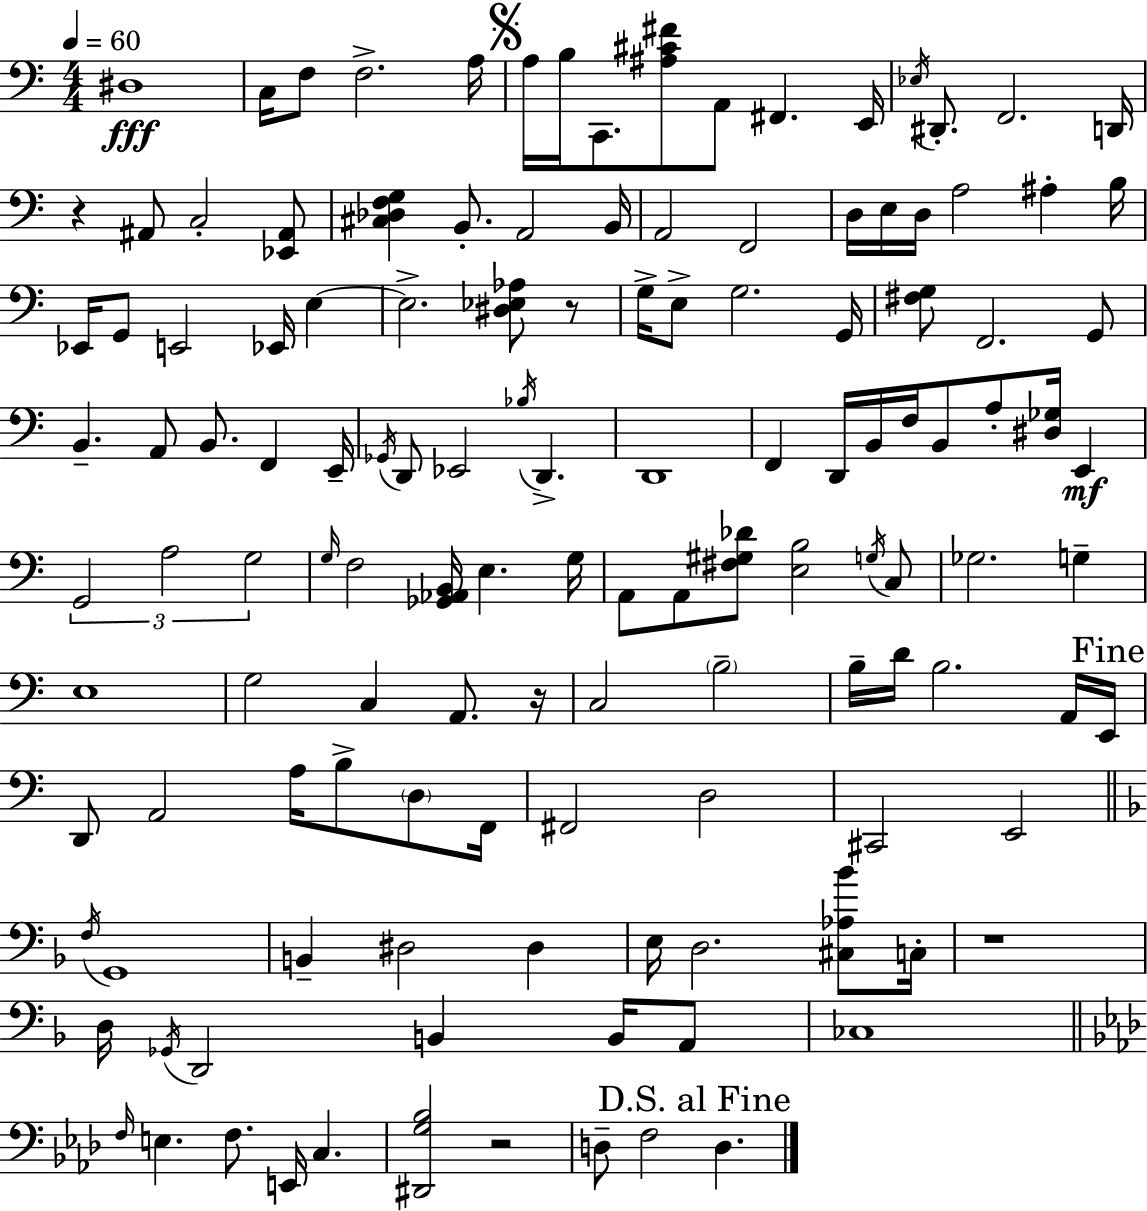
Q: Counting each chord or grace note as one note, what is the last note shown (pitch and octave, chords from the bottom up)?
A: D3